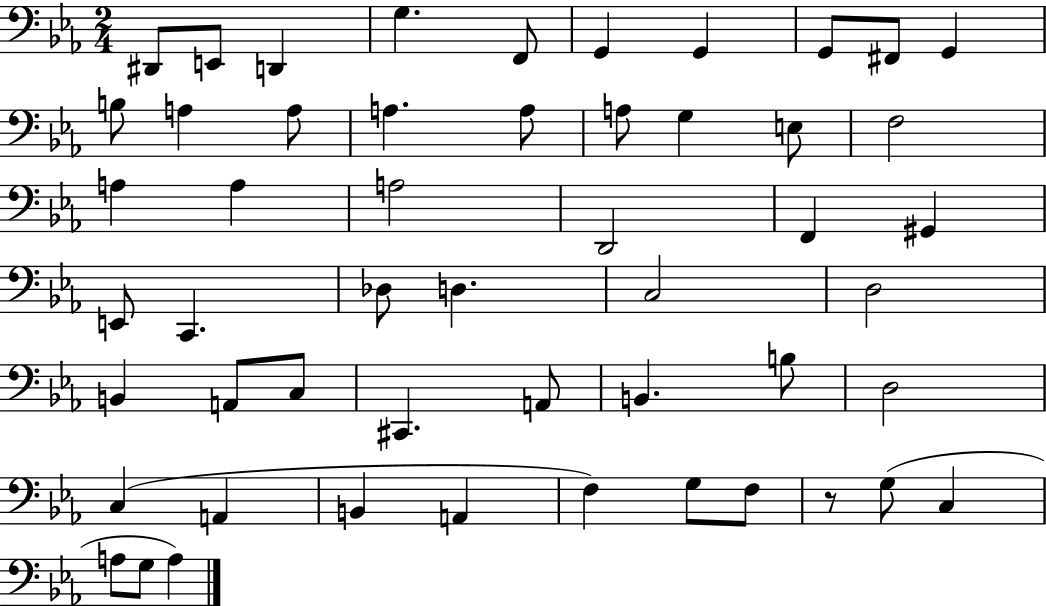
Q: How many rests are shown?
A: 1